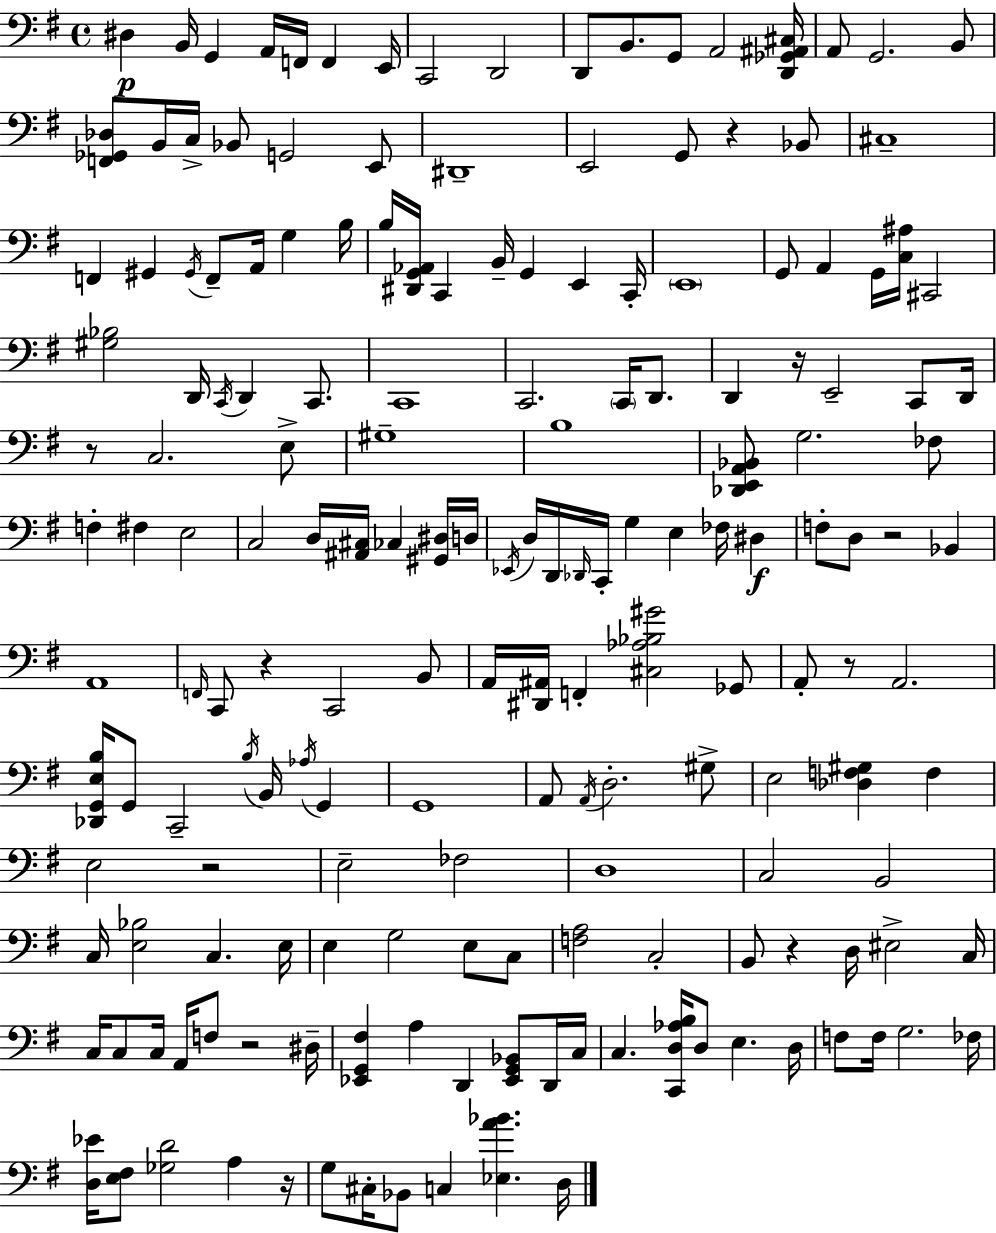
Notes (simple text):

D#3/q B2/s G2/q A2/s F2/s F2/q E2/s C2/h D2/h D2/e B2/e. G2/e A2/h [D2,Gb2,A#2,C#3]/s A2/e G2/h. B2/e [F2,Gb2,Db3]/e B2/s C3/s Bb2/e G2/h E2/e D#2/w E2/h G2/e R/q Bb2/e C#3/w F2/q G#2/q {G#2/s} F2/e A2/s G3/q B3/s B3/s [D#2,G2,Ab2]/s C2/q B2/s G2/q E2/q C2/s E2/w G2/e A2/q G2/s [C3,A#3]/s C#2/h [G#3,Bb3]/h D2/s {C2/s} D2/q C2/e. C2/w C2/h. C2/s D2/e. D2/q R/s E2/h C2/e D2/s R/e C3/h. E3/e G#3/w B3/w [Db2,E2,A2,Bb2]/e G3/h. Fb3/e F3/q F#3/q E3/h C3/h D3/s [A#2,C#3]/s Cb3/q [G#2,D#3]/s D3/s {Eb2/s} D3/s D2/s {Db2/s} C2/s G3/q E3/q Fb3/s D#3/q F3/e D3/e R/h Bb2/q A2/w {F2/s} C2/e R/q C2/h B2/e A2/s [D#2,A#2]/s F2/q [C#3,Ab3,Bb3,G#4]/h Gb2/e A2/e R/e A2/h. [Db2,G2,E3,B3]/s G2/e C2/h {B3/s} B2/s {Ab3/s} G2/q G2/w A2/e {A2/s} D3/h. G#3/e E3/h [Db3,F3,G#3]/q F3/q E3/h R/h E3/h Fb3/h D3/w C3/h B2/h C3/s [E3,Bb3]/h C3/q. E3/s E3/q G3/h E3/e C3/e [F3,A3]/h C3/h B2/e R/q D3/s E#3/h C3/s C3/s C3/e C3/s A2/s F3/e R/h D#3/s [Eb2,G2,F#3]/q A3/q D2/q [Eb2,G2,Bb2]/e D2/s C3/s C3/q. [C2,D3,Ab3,B3]/s D3/e E3/q. D3/s F3/e F3/s G3/h. Fb3/s [D3,Eb4]/s [E3,F#3]/e [Gb3,D4]/h A3/q R/s G3/e C#3/s Bb2/e C3/q [Eb3,A4,Bb4]/q. D3/s